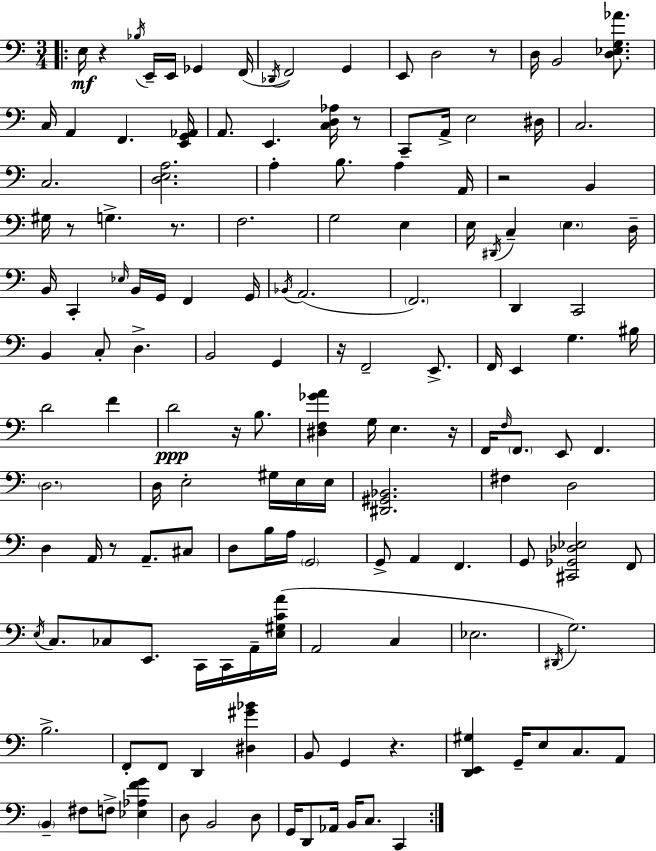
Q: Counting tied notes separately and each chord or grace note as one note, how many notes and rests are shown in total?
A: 150